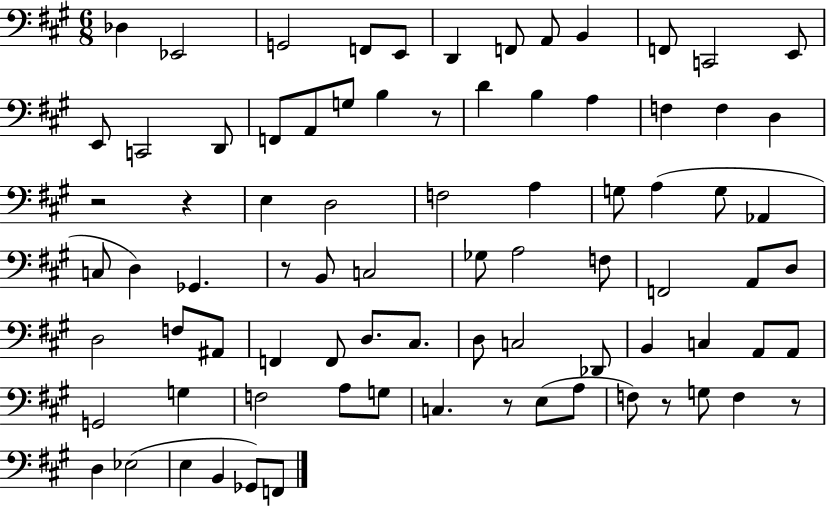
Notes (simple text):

Db3/q Eb2/h G2/h F2/e E2/e D2/q F2/e A2/e B2/q F2/e C2/h E2/e E2/e C2/h D2/e F2/e A2/e G3/e B3/q R/e D4/q B3/q A3/q F3/q F3/q D3/q R/h R/q E3/q D3/h F3/h A3/q G3/e A3/q G3/e Ab2/q C3/e D3/q Gb2/q. R/e B2/e C3/h Gb3/e A3/h F3/e F2/h A2/e D3/e D3/h F3/e A#2/e F2/q F2/e D3/e. C#3/e. D3/e C3/h Db2/e B2/q C3/q A2/e A2/e G2/h G3/q F3/h A3/e G3/e C3/q. R/e E3/e A3/e F3/e R/e G3/e F3/q R/e D3/q Eb3/h E3/q B2/q Gb2/e F2/e